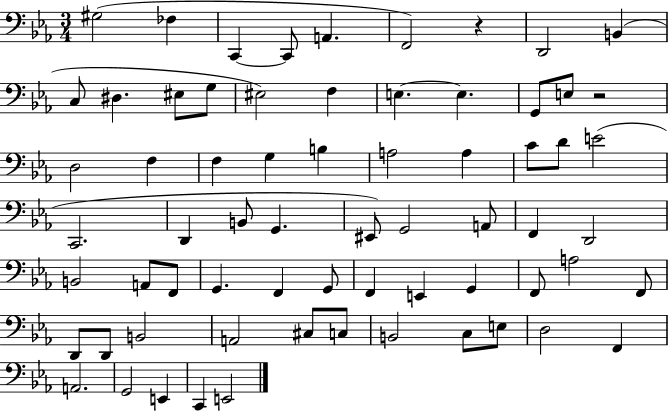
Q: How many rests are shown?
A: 2